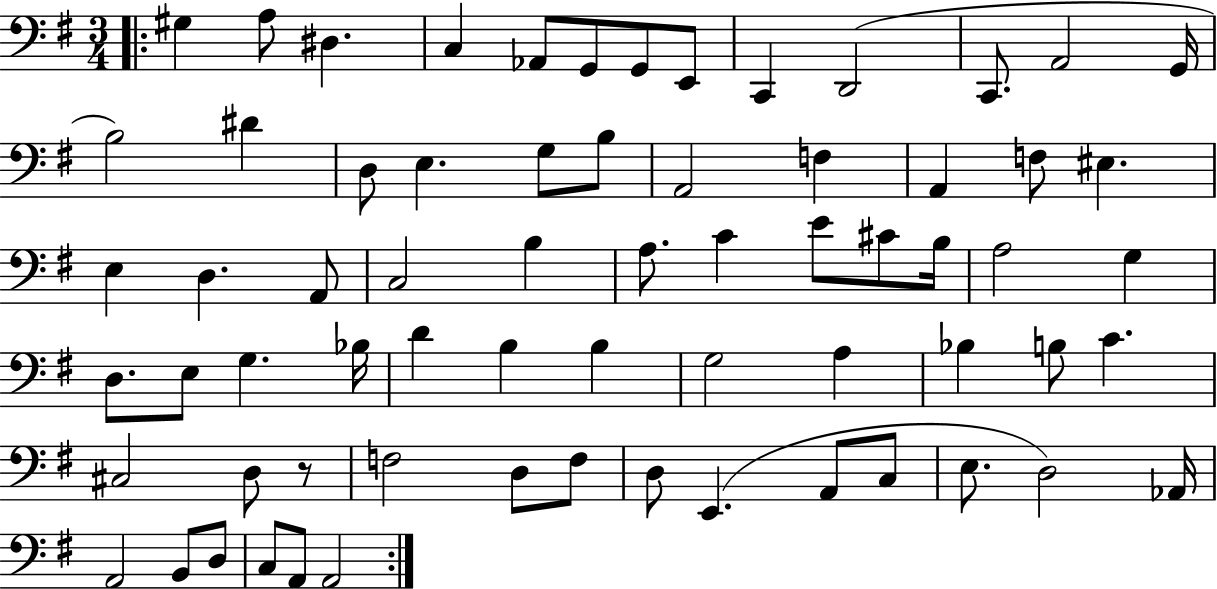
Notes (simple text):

G#3/q A3/e D#3/q. C3/q Ab2/e G2/e G2/e E2/e C2/q D2/h C2/e. A2/h G2/s B3/h D#4/q D3/e E3/q. G3/e B3/e A2/h F3/q A2/q F3/e E#3/q. E3/q D3/q. A2/e C3/h B3/q A3/e. C4/q E4/e C#4/e B3/s A3/h G3/q D3/e. E3/e G3/q. Bb3/s D4/q B3/q B3/q G3/h A3/q Bb3/q B3/e C4/q. C#3/h D3/e R/e F3/h D3/e F3/e D3/e E2/q. A2/e C3/e E3/e. D3/h Ab2/s A2/h B2/e D3/e C3/e A2/e A2/h